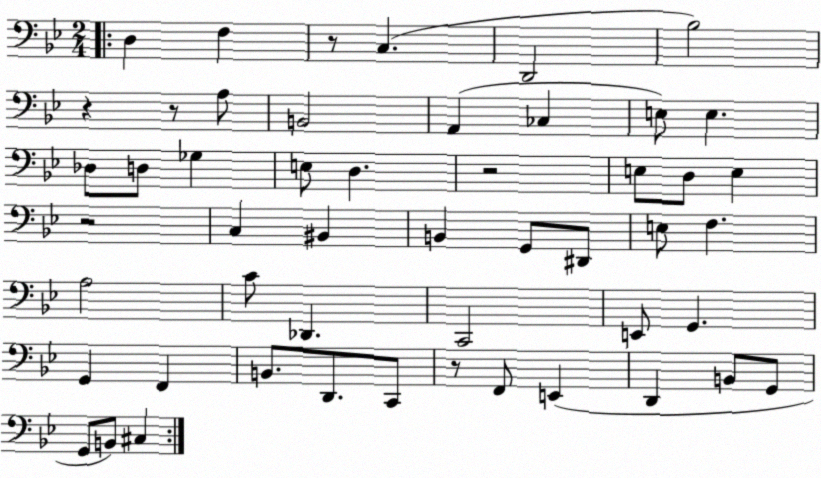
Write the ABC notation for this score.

X:1
T:
M:2/4
L:1/8
K:Bb clef=bass
|: D,2 F,2 | z (C,3 | D,,4 | B,4) |
z2 z A, | =B,,4 | (A,,2 _C,2 | =E,) =E,3 |
_D, =D, _G,2 | =E, D,3 | z4 | =E, D, =E,2 |
z4 | C,2 ^B,,2 | =B,,2 G,, ^D,, | =E, F,3 |
A,4 | C _D,,3 | C,,4 | =E,, G,,3 |
G,,2 F,,2 | =B,,3/2 D,,3/2 C,, | z F,, (=E,,2 | D,,2 =B,, G,, |
G,, =B,,) ^C,2 :|